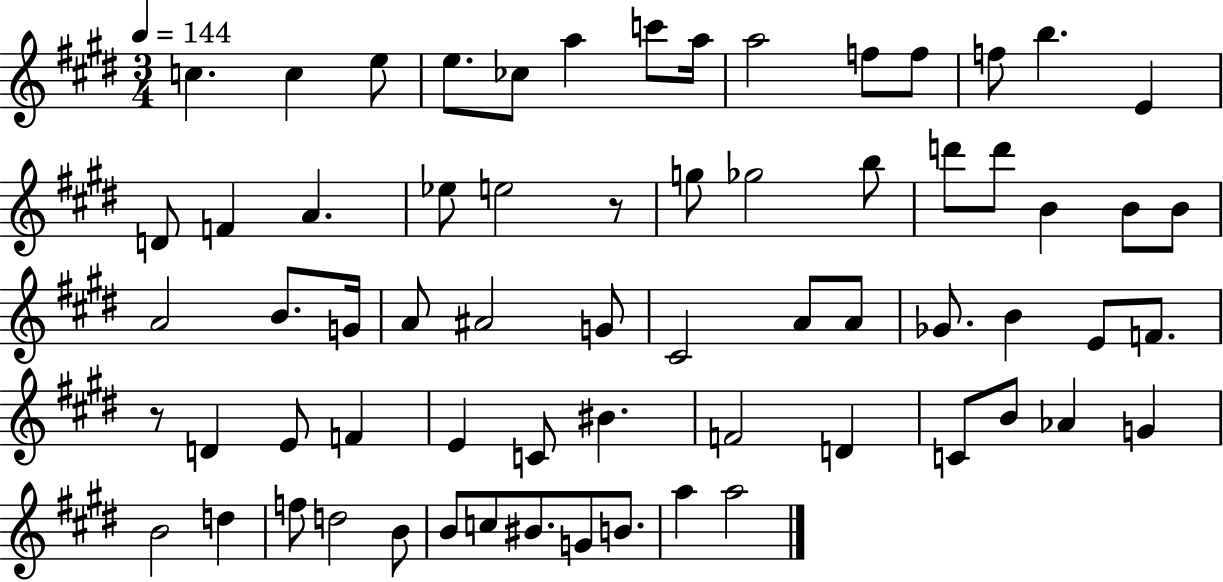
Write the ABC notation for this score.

X:1
T:
M:3/4
L:1/8
Q:1/4=144
K:E
=c3 =c2 e | e3/2 _c a2 =c' a/2 | a4 =f =f | =f b3 E2 |
=D =F2 A3 | _e =e4 z | =g _g4 b | =d' =d' B2 B B |
A4 B3/2 =G/2 | A ^A4 =G | C4 A A | _G3/2 B2 E =F3/2 |
z =D2 E =F2 | E2 =C ^B3 | =F4 =D2 | =C B _A2 =G2 |
B4 =d2 | =f =d4 B | B =c ^B3/2 =G =B3/2 | a2 a4 |]